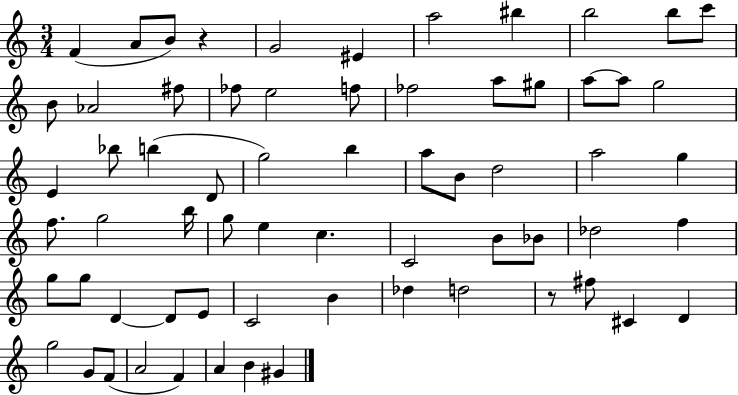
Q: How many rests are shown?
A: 2